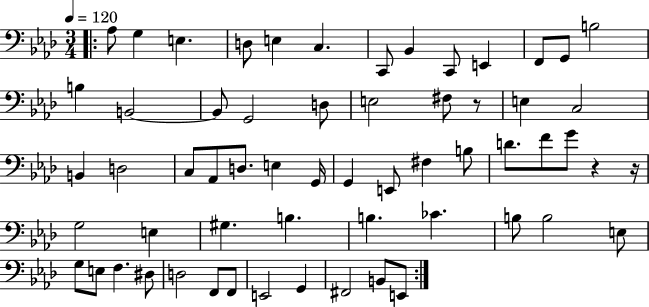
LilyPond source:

{
  \clef bass
  \numericTimeSignature
  \time 3/4
  \key aes \major
  \tempo 4 = 120
  \repeat volta 2 { \bar ".|:" aes8 g4 e4. | d8 e4 c4. | c,8 bes,4 c,8 e,4 | f,8 g,8 b2 | \break b4 b,2~ | b,8 g,2 d8 | e2 fis8 r8 | e4 c2 | \break b,4 d2 | c8 aes,8 d8. e4 g,16 | g,4 e,8 fis4 b8 | d'8. f'8 g'8 r4 r16 | \break g2 e4 | gis4. b4. | b4. ces'4. | b8 b2 e8 | \break g8 e8 f4. dis8 | d2 f,8 f,8 | e,2 g,4 | fis,2 b,8 e,8 | \break }
}